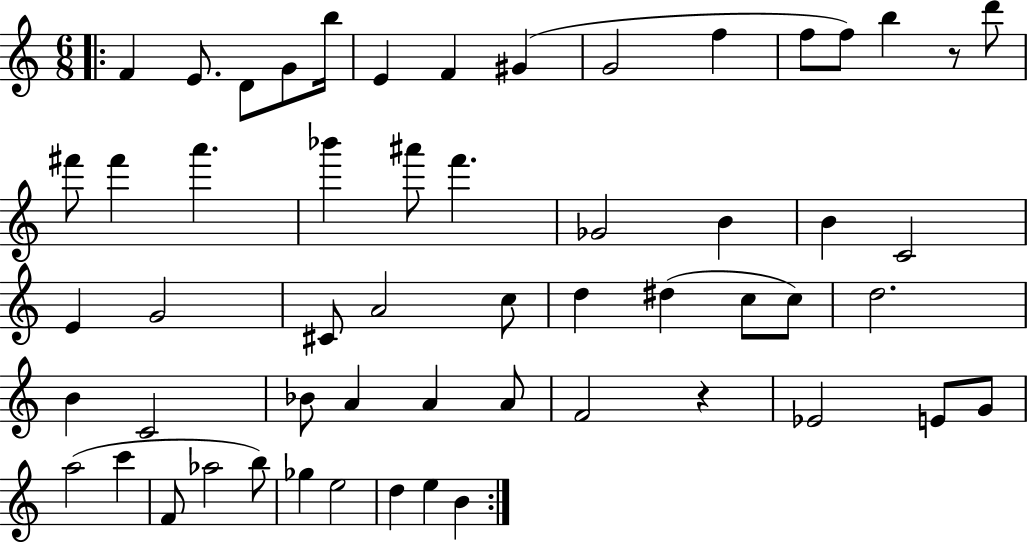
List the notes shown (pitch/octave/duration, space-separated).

F4/q E4/e. D4/e G4/e B5/s E4/q F4/q G#4/q G4/h F5/q F5/e F5/e B5/q R/e D6/e F#6/e F#6/q A6/q. Bb6/q A#6/e F6/q. Gb4/h B4/q B4/q C4/h E4/q G4/h C#4/e A4/h C5/e D5/q D#5/q C5/e C5/e D5/h. B4/q C4/h Bb4/e A4/q A4/q A4/e F4/h R/q Eb4/h E4/e G4/e A5/h C6/q F4/e Ab5/h B5/e Gb5/q E5/h D5/q E5/q B4/q